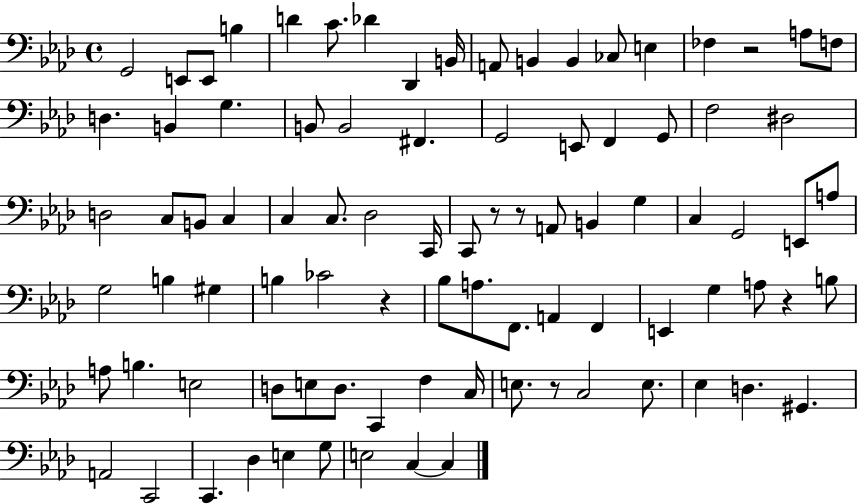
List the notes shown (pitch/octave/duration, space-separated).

G2/h E2/e E2/e B3/q D4/q C4/e. Db4/q Db2/q B2/s A2/e B2/q B2/q Cb3/e E3/q Fb3/q R/h A3/e F3/e D3/q. B2/q G3/q. B2/e B2/h F#2/q. G2/h E2/e F2/q G2/e F3/h D#3/h D3/h C3/e B2/e C3/q C3/q C3/e. Db3/h C2/s C2/e R/e R/e A2/e B2/q G3/q C3/q G2/h E2/e A3/e G3/h B3/q G#3/q B3/q Cb4/h R/q Bb3/e A3/e. F2/e. A2/q F2/q E2/q G3/q A3/e R/q B3/e A3/e B3/q. E3/h D3/e E3/e D3/e. C2/q F3/q C3/s E3/e. R/e C3/h E3/e. Eb3/q D3/q. G#2/q. A2/h C2/h C2/q. Db3/q E3/q G3/e E3/h C3/q C3/q